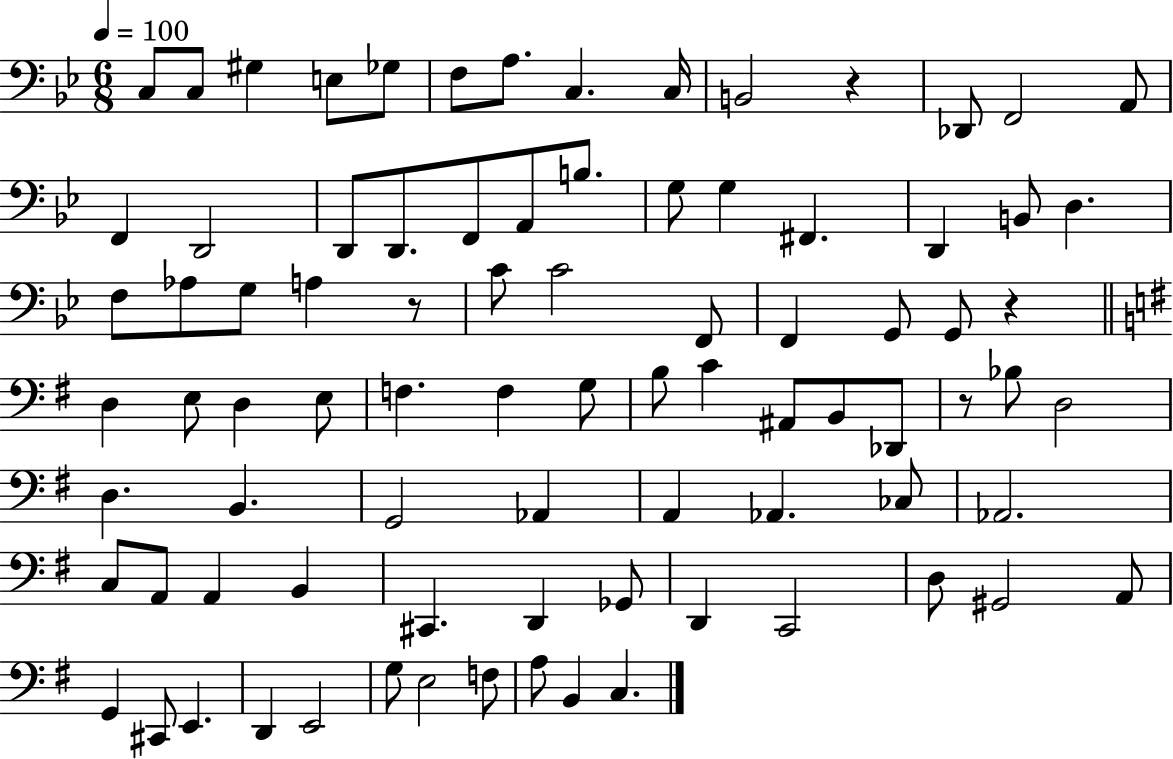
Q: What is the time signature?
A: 6/8